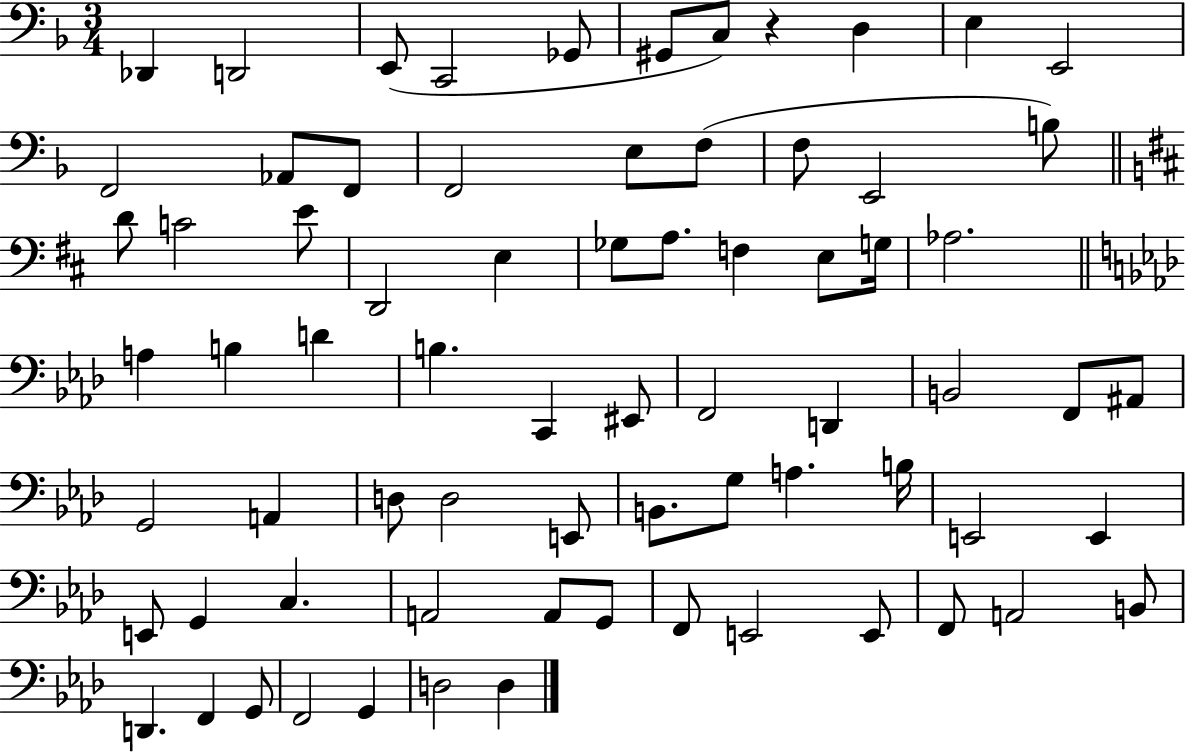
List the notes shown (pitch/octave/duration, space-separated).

Db2/q D2/h E2/e C2/h Gb2/e G#2/e C3/e R/q D3/q E3/q E2/h F2/h Ab2/e F2/e F2/h E3/e F3/e F3/e E2/h B3/e D4/e C4/h E4/e D2/h E3/q Gb3/e A3/e. F3/q E3/e G3/s Ab3/h. A3/q B3/q D4/q B3/q. C2/q E#2/e F2/h D2/q B2/h F2/e A#2/e G2/h A2/q D3/e D3/h E2/e B2/e. G3/e A3/q. B3/s E2/h E2/q E2/e G2/q C3/q. A2/h A2/e G2/e F2/e E2/h E2/e F2/e A2/h B2/e D2/q. F2/q G2/e F2/h G2/q D3/h D3/q